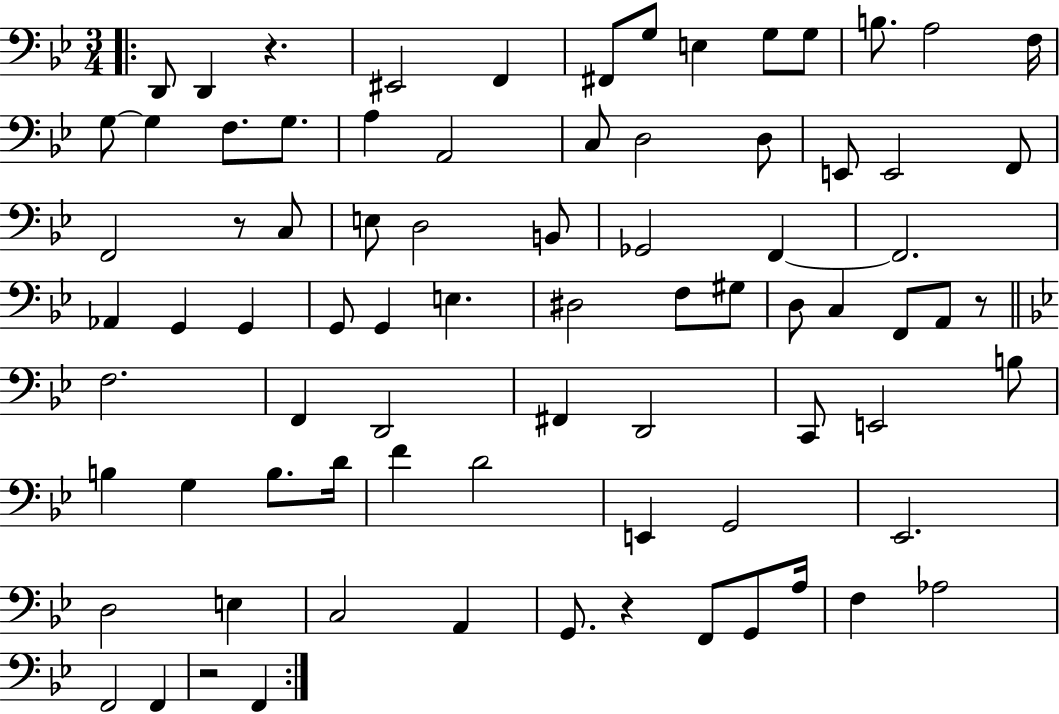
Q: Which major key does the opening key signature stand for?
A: Bb major